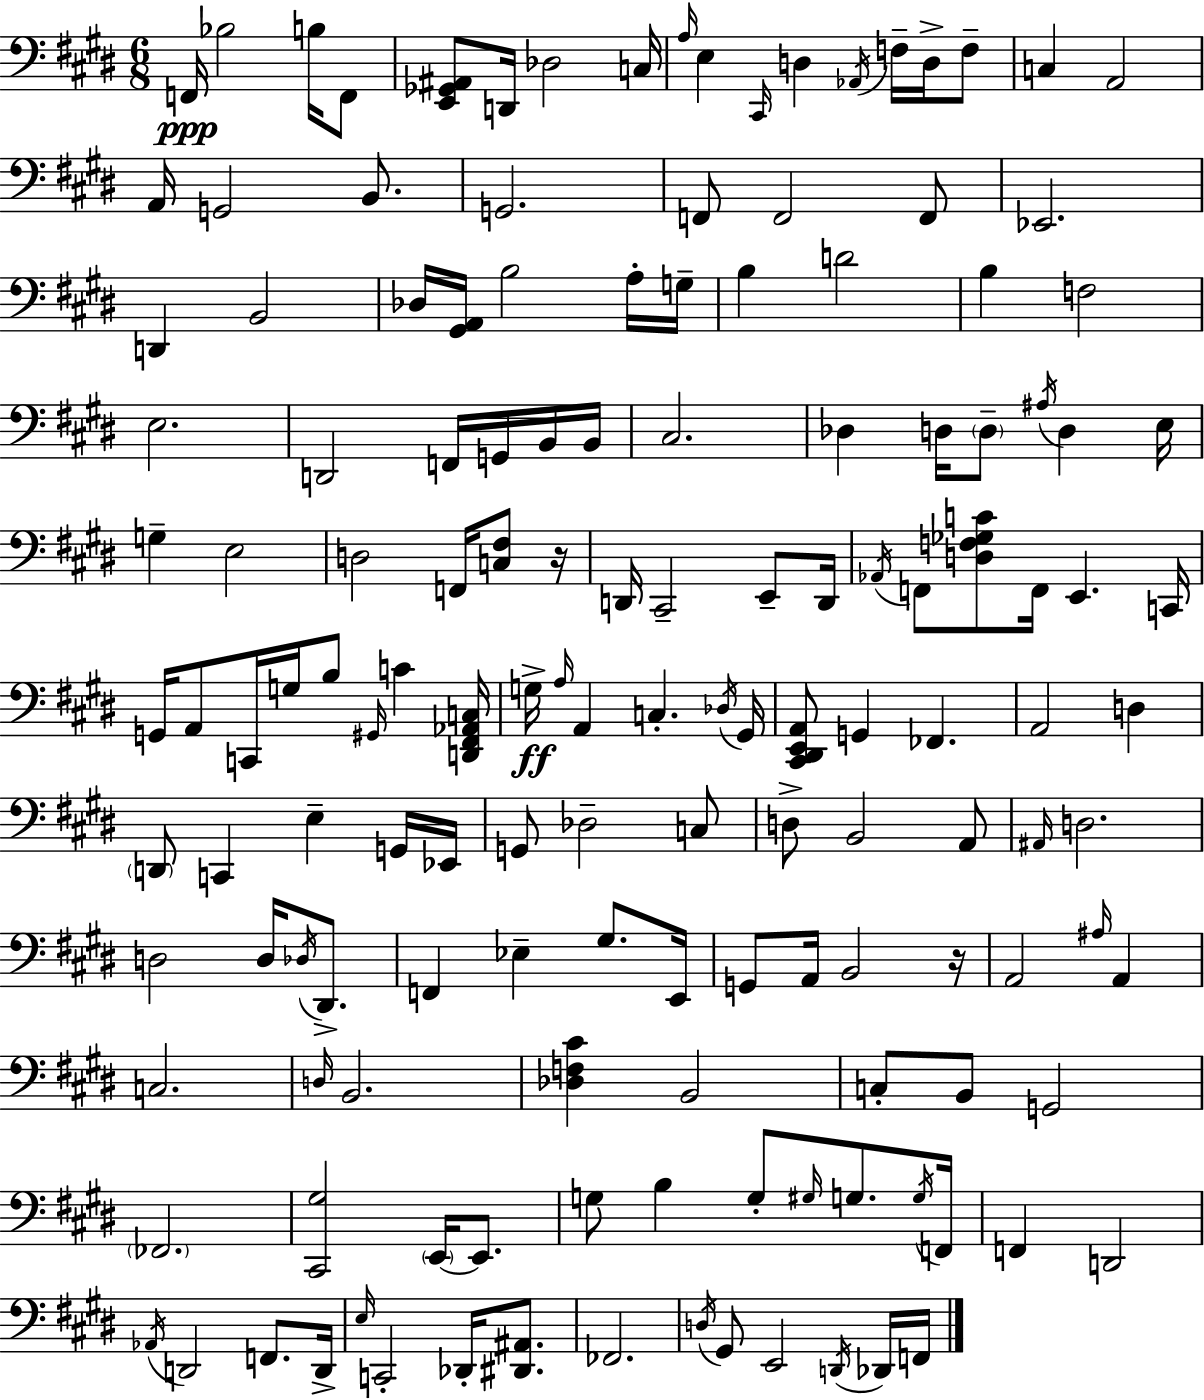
{
  \clef bass
  \numericTimeSignature
  \time 6/8
  \key e \major
  f,16\ppp bes2 b16 f,8 | <e, ges, ais,>8 d,16 des2 c16 | \grace { a16 } e4 \grace { cis,16 } d4 \acciaccatura { aes,16 } f16-- d16-> f8-- | c4 a,2 | \break a,16 g,2 b,8. | g,2. | f,8 f,2 f,8 | ees,2. | \break d,4 b,2 | des16 <gis, a,>16 b2 a16-. g16-- | b4 d'2 | b4 f2 | \break e2. | d,2 f,16 g,16 b,16 b,16 | cis2. | des4 d16 \parenthesize d8-- \acciaccatura { ais16 } d4 e16 | \break g4-- e2 | d2 f,16 <c fis>8 r16 | d,16 cis,2-- e,8-- d,16 | \acciaccatura { aes,16 } f,8 <d f ges c'>8 f,16 e,4. c,16 | \break g,16 a,8 c,16 g16 b8 \grace { gis,16 } c'4 <d, fis, aes, c>16 | g16->\ff \grace { a16 } a,4 c4.-. \acciaccatura { des16 } gis,16 | <cis, dis, e, a,>8 g,4 fes,4. | a,2 d4 | \break \parenthesize d,8 c,4 e4-- g,16 ees,16 | g,8 des2-- c8 | d8-> b,2 a,8 | \grace { ais,16 } d2. | \break d2 d16 \acciaccatura { des16 } dis,8.-> | f,4 ees4-- gis8. e,16 | g,8 a,16 b,2 r16 | a,2 \grace { ais16 } a,4 | \break c2. | \grace { d16 } b,2. | <des f cis'>4 b,2 | c8-. b,8 g,2 | \break \parenthesize fes,2. | <cis, gis>2 \parenthesize e,16~ e,8. | g8 b4 g8-. \grace { gis16 } g8. \acciaccatura { g16 } f,16 | f,4 d,2 | \break \acciaccatura { aes,16 } d,2 f,8. d,16-> | \grace { e16 } c,2-. des,16-. <dis, ais,>8. | fes,2. | \acciaccatura { d16 } gis,8 e,2 \acciaccatura { d,16 } des,16 f,16 | \break \bar "|."
}